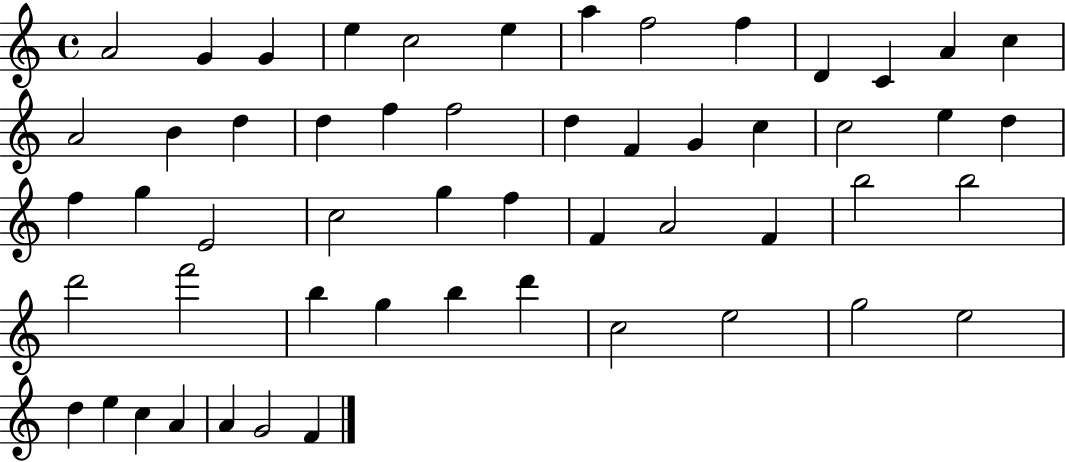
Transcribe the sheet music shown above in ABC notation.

X:1
T:
M:C
L:1/8
K:C
A4 G2 G2 | e2 c4 e2 | a2 f4 f2 | D2 C2 A2 c2 |
A4 B2 d2 | d2 f2 f4 | d2 F2 G2 c2 | c4 e2 d2 |
f2 g2 E4 | c4 g2 f2 | F2 A4 F2 | b4 b4 |
d'4 f'4 | b2 g2 b2 d'2 | c4 e4 | g4 e4 |
d2 e2 c2 A2 | A2 G4 F2 |]